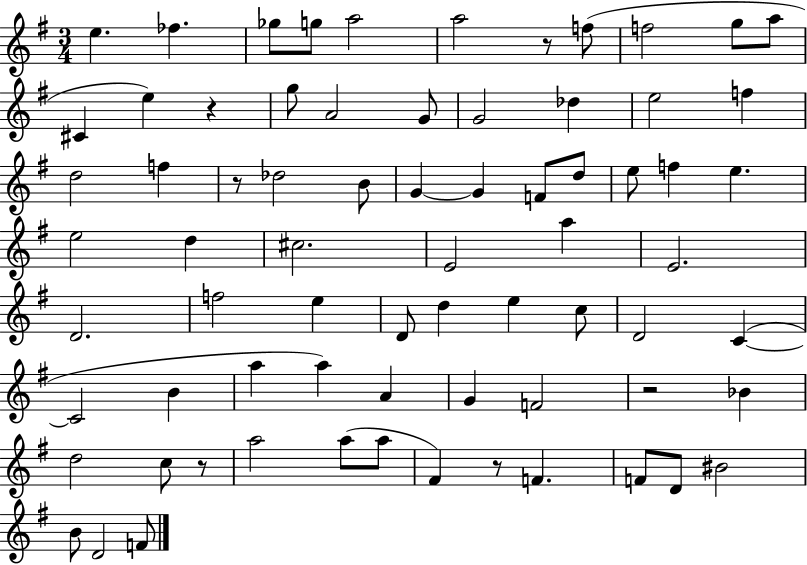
E5/q. Fb5/q. Gb5/e G5/e A5/h A5/h R/e F5/e F5/h G5/e A5/e C#4/q E5/q R/q G5/e A4/h G4/e G4/h Db5/q E5/h F5/q D5/h F5/q R/e Db5/h B4/e G4/q G4/q F4/e D5/e E5/e F5/q E5/q. E5/h D5/q C#5/h. E4/h A5/q E4/h. D4/h. F5/h E5/q D4/e D5/q E5/q C5/e D4/h C4/q C4/h B4/q A5/q A5/q A4/q G4/q F4/h R/h Bb4/q D5/h C5/e R/e A5/h A5/e A5/e F#4/q R/e F4/q. F4/e D4/e B#4/h B4/e D4/h F4/e